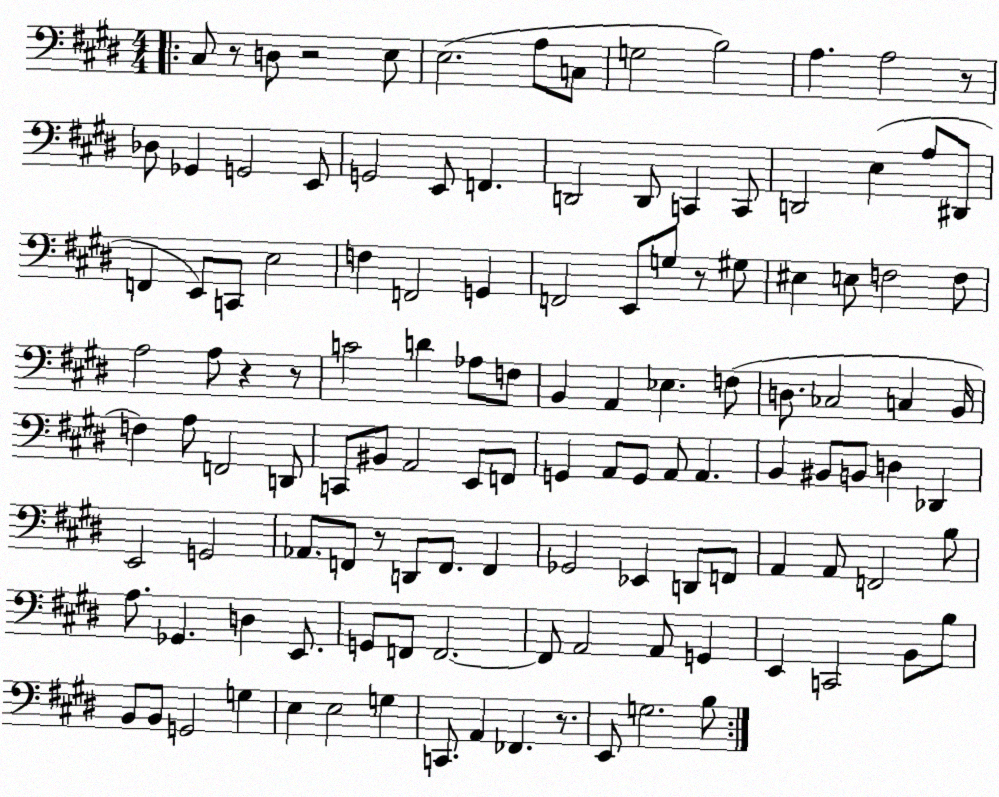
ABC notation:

X:1
T:
M:4/4
L:1/8
K:E clef=bass
|: C, z =D, z4 E, | (E,6 A, =C, | =G,4 B,4) | A,3 A,4 z |
_D, _G,,2 =G,,4 E,, | =G,,4 E,, =F,,3 | =D,,4 =D,, =C,,2 =C,, | =D,,4 (E,2 A, ^D,, |
=F,,2 E,,) =C,, E,4 | =F,2 =F,,4 =G,,2 | =F,,4 E,, =G, z ^G, | ^E,2 =E, =F,4 =F, |
A,4 A, z2 z | =C4 =D2 _A, =F, | B,,2 A,,2 _E,3 (=F, | =D,3/2 _C,4 =C,2 B,,/2 |
=F,2) A, =F,,4 =D,, | =C,, ^B,, A,,4 E,, =F,, | =G,,2 A,, =G,, A,, A,,3 | B,,2 ^B,, =B,, =D,2 _D,,2 |
E,,4 =G,,4 | _A,,3/2 =F,, z =D,, =F,,3/2 =F,,2 | _G,,4 _E,,2 =D,, =F,, | A,,2 A,, =F,,4 B, |
A,3/2 _G,,3 =D,2 E,,3/2 | =G,, =F,, =F,,6- | =F,, A,,4 A,, =G,,2 | E,,2 =C,,4 B,, B, |
B,, B,, =G,,4 =G,2 | E,2 E,4 =G,2 | =C,,3/2 A,,2 _F,,3 z3/2 | E,, =G,6 B, :|